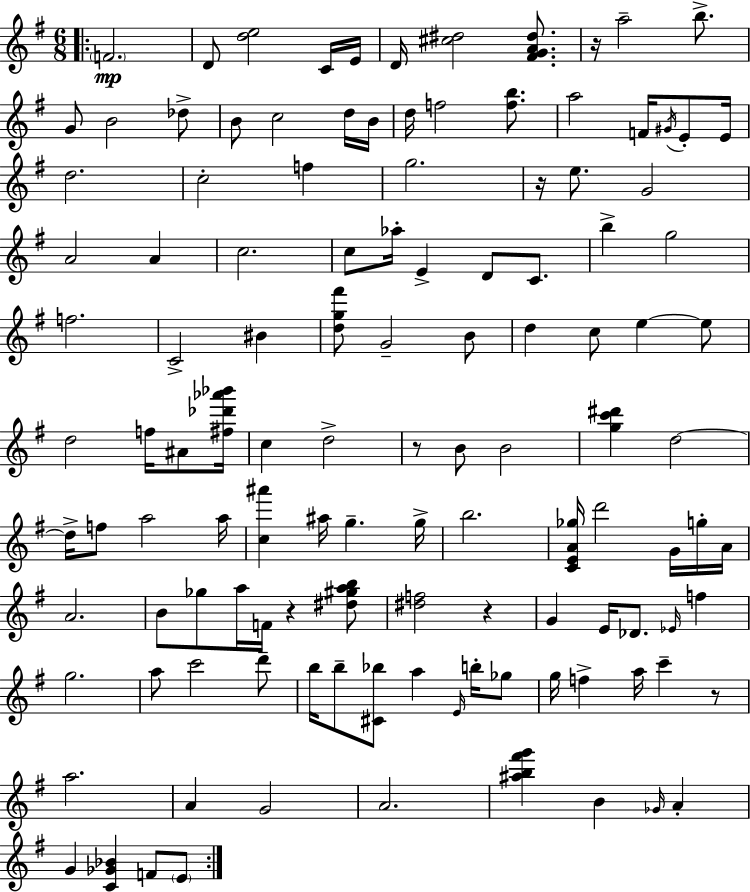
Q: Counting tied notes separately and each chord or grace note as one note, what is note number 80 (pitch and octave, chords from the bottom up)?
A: F4